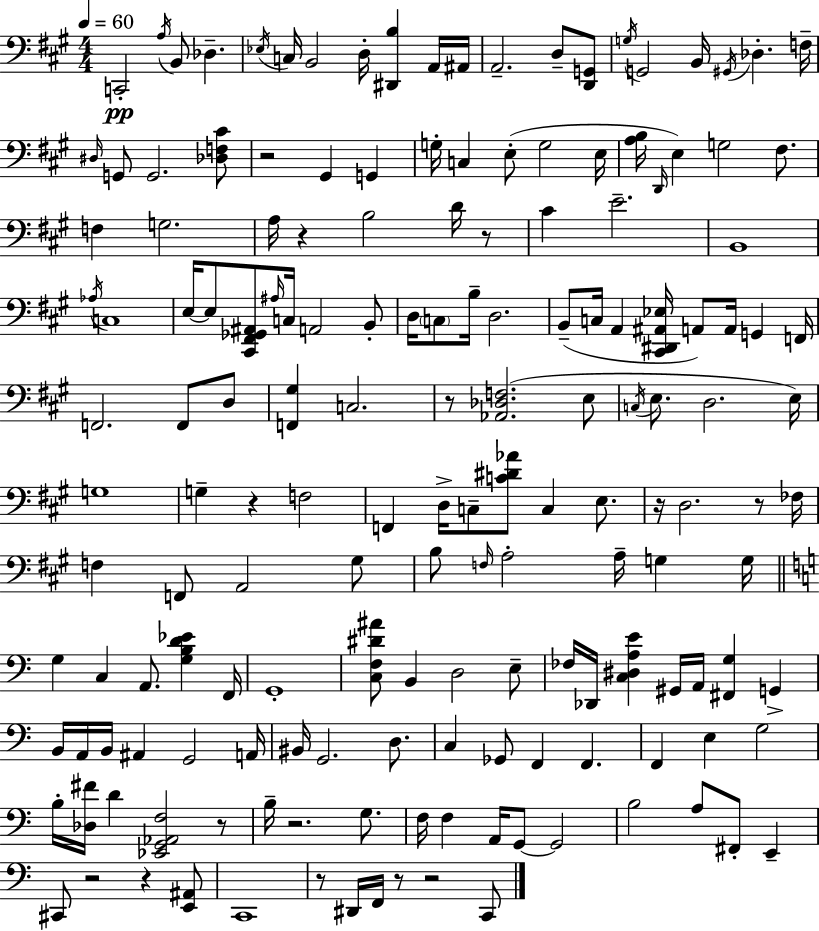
X:1
T:
M:4/4
L:1/8
Q:1/4=60
K:A clef=bass
!pp!.=C,,4 {/A,/2} B,, !tenuto!_D,3 | {/_E,/2} =C,/2 B,,4 .D,/2 [^D,,B,]2 A,,/2 ^A,,/2 | !tenuto!A,,6 !tenuto!D, [D,,=G,,] | {/=G,/2} =G,,4 B,,/2 {/^G,,/2} ._D,3 !tenuto!=F,/2 |
{^D,/2} =G,, =G,,6 [_D,=F,C] | z4 G,,2 =G,,2 | .=G,/2 =C,2 (.E, =G,4 E,/2 | [A,B,]/2 {D,,/2} E,2) =G,4 F,3/2 |
=F,2 =G,6 | A,/2 z2 B,4 D/2 z | C2 !tenuto!E6 | B,,8 |
{/_A,/2} =C,8 | E,/2- E, [C,,F,,_G,,^A,,] {^A,/2} =C,/2 =A,,4 .B,, | D,/2 =C, !tenuto!B,/2 D,6 | (!tenuto!B,, =C,/2 A,,2 [^C,,^D,,^A,,_E,]/2 =A,,) =A,,/2 =G,,2 =F,,/2 |
=F,,6 =F,, D, | [=F,,G,]2 =C,6 | z ([_A,,_D,=F,]6 E, | {/=C,/2} E,3/2 D,6 E,/2) |
=G,8 | !tenuto!=G,2 z2 =F,4 | =F,,2 !accent!D,/2 !tenuto!=C, [=C^D_A] =C,2 E,3/2 | z/2 D,6 z _F,/2 |
=F,2 =F,, A,,4 G, | B, {=F,/2} .A,4 !tenuto!A,/2 =G,2 =G,/2 ||
K:C clef=bass
G,2 C,2 A,,3/2 [G,B,D_E]2 F,,/2 | .G,,8 | [C,F,^D^A] B,,2 =D,4 !tenuto!E, | _F,/2 _D,,/2 [C,^D,A,E]2 ^G,,/2 A,,/2 [^F,,=G,]2 !accent!=G,,2 |
B,,/2 A,,/2 B,,/2 ^A,,2 G,,4 =A,,/2 | ^B,,/2 G,,6 D,3/2 | C,2 _G,, F,,2 F,,3 | F,,2 E,2 G,4 |
.B,/2 [_D,^F]/2 =D2 [_E,,G,,_A,,=F,]4 z | !tenuto!B,/2 z6 G,3/2 | F,/2 F,2 A,,/2 G,,- G,,4 | B,4 A, .^F,, !tenuto!E,,2 |
^C,, z4 z2 [E,,^A,,] | C,,8 | z ^D,,/2 F,,/2 z z4 C,, |]